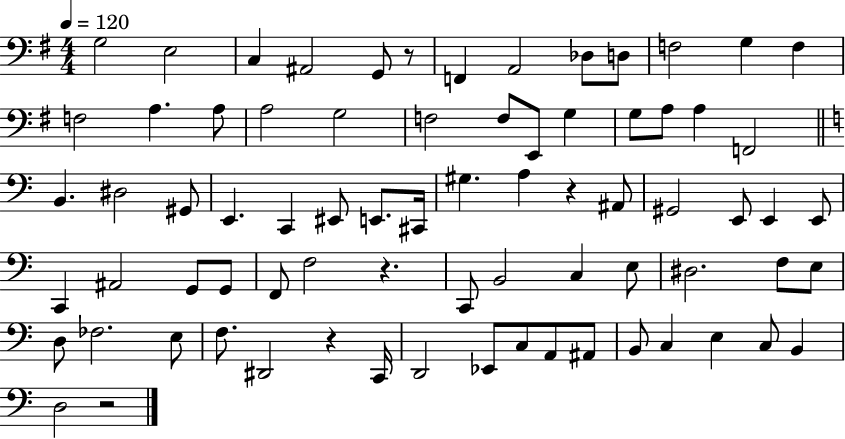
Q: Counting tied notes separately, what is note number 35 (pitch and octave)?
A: A3